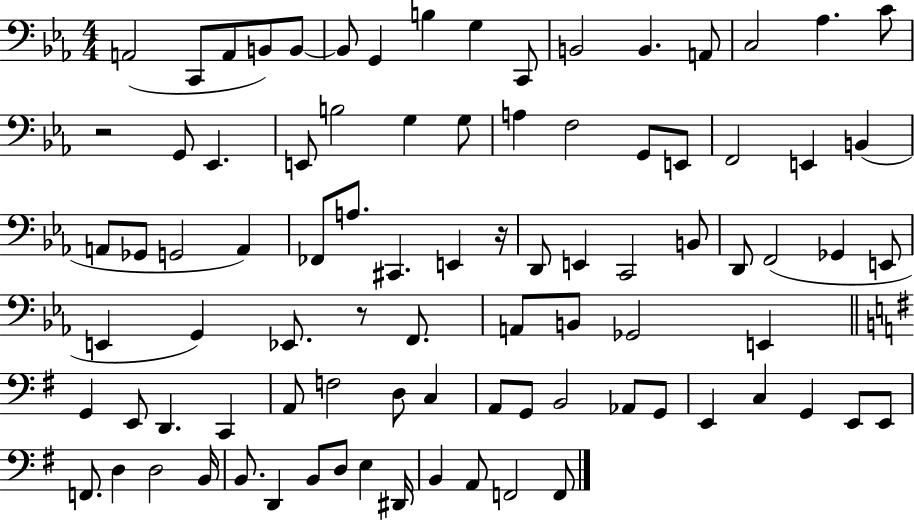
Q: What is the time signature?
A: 4/4